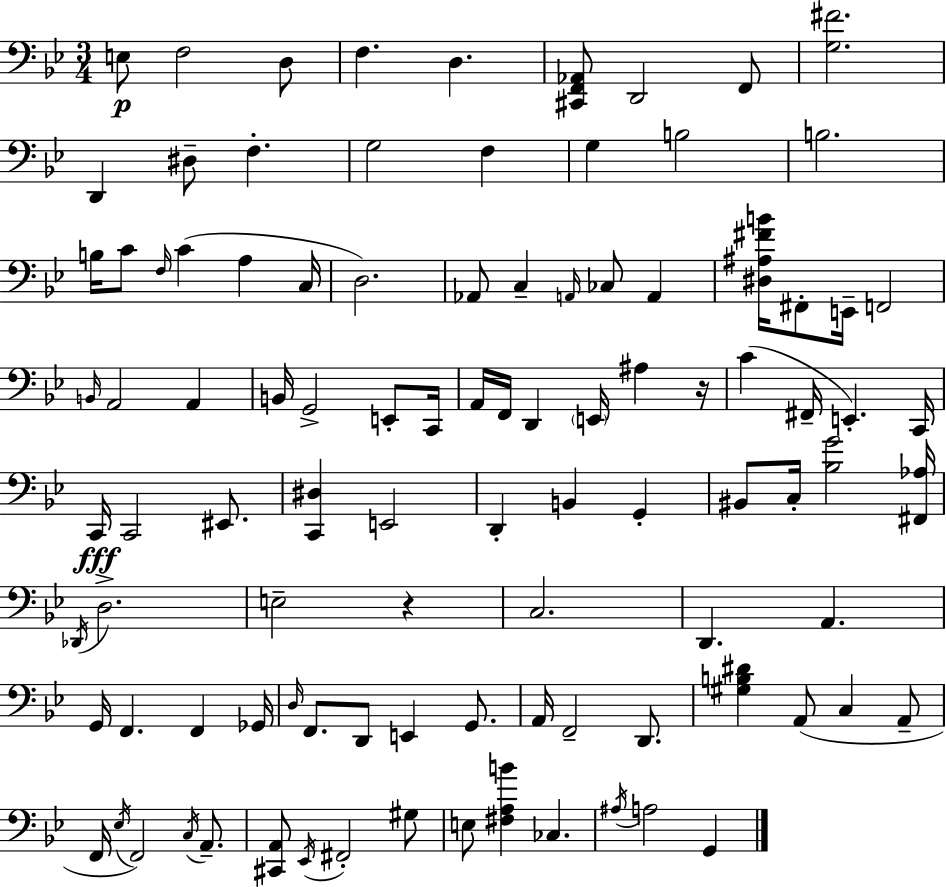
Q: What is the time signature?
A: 3/4